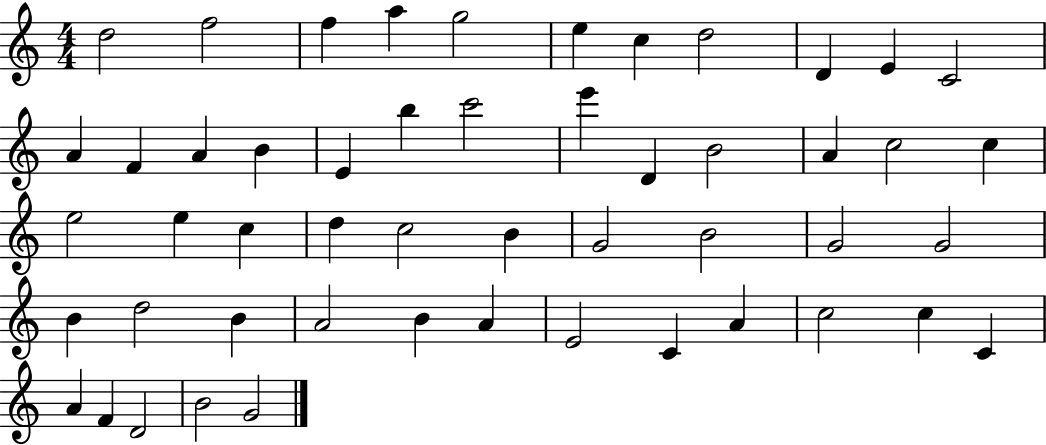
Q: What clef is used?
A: treble